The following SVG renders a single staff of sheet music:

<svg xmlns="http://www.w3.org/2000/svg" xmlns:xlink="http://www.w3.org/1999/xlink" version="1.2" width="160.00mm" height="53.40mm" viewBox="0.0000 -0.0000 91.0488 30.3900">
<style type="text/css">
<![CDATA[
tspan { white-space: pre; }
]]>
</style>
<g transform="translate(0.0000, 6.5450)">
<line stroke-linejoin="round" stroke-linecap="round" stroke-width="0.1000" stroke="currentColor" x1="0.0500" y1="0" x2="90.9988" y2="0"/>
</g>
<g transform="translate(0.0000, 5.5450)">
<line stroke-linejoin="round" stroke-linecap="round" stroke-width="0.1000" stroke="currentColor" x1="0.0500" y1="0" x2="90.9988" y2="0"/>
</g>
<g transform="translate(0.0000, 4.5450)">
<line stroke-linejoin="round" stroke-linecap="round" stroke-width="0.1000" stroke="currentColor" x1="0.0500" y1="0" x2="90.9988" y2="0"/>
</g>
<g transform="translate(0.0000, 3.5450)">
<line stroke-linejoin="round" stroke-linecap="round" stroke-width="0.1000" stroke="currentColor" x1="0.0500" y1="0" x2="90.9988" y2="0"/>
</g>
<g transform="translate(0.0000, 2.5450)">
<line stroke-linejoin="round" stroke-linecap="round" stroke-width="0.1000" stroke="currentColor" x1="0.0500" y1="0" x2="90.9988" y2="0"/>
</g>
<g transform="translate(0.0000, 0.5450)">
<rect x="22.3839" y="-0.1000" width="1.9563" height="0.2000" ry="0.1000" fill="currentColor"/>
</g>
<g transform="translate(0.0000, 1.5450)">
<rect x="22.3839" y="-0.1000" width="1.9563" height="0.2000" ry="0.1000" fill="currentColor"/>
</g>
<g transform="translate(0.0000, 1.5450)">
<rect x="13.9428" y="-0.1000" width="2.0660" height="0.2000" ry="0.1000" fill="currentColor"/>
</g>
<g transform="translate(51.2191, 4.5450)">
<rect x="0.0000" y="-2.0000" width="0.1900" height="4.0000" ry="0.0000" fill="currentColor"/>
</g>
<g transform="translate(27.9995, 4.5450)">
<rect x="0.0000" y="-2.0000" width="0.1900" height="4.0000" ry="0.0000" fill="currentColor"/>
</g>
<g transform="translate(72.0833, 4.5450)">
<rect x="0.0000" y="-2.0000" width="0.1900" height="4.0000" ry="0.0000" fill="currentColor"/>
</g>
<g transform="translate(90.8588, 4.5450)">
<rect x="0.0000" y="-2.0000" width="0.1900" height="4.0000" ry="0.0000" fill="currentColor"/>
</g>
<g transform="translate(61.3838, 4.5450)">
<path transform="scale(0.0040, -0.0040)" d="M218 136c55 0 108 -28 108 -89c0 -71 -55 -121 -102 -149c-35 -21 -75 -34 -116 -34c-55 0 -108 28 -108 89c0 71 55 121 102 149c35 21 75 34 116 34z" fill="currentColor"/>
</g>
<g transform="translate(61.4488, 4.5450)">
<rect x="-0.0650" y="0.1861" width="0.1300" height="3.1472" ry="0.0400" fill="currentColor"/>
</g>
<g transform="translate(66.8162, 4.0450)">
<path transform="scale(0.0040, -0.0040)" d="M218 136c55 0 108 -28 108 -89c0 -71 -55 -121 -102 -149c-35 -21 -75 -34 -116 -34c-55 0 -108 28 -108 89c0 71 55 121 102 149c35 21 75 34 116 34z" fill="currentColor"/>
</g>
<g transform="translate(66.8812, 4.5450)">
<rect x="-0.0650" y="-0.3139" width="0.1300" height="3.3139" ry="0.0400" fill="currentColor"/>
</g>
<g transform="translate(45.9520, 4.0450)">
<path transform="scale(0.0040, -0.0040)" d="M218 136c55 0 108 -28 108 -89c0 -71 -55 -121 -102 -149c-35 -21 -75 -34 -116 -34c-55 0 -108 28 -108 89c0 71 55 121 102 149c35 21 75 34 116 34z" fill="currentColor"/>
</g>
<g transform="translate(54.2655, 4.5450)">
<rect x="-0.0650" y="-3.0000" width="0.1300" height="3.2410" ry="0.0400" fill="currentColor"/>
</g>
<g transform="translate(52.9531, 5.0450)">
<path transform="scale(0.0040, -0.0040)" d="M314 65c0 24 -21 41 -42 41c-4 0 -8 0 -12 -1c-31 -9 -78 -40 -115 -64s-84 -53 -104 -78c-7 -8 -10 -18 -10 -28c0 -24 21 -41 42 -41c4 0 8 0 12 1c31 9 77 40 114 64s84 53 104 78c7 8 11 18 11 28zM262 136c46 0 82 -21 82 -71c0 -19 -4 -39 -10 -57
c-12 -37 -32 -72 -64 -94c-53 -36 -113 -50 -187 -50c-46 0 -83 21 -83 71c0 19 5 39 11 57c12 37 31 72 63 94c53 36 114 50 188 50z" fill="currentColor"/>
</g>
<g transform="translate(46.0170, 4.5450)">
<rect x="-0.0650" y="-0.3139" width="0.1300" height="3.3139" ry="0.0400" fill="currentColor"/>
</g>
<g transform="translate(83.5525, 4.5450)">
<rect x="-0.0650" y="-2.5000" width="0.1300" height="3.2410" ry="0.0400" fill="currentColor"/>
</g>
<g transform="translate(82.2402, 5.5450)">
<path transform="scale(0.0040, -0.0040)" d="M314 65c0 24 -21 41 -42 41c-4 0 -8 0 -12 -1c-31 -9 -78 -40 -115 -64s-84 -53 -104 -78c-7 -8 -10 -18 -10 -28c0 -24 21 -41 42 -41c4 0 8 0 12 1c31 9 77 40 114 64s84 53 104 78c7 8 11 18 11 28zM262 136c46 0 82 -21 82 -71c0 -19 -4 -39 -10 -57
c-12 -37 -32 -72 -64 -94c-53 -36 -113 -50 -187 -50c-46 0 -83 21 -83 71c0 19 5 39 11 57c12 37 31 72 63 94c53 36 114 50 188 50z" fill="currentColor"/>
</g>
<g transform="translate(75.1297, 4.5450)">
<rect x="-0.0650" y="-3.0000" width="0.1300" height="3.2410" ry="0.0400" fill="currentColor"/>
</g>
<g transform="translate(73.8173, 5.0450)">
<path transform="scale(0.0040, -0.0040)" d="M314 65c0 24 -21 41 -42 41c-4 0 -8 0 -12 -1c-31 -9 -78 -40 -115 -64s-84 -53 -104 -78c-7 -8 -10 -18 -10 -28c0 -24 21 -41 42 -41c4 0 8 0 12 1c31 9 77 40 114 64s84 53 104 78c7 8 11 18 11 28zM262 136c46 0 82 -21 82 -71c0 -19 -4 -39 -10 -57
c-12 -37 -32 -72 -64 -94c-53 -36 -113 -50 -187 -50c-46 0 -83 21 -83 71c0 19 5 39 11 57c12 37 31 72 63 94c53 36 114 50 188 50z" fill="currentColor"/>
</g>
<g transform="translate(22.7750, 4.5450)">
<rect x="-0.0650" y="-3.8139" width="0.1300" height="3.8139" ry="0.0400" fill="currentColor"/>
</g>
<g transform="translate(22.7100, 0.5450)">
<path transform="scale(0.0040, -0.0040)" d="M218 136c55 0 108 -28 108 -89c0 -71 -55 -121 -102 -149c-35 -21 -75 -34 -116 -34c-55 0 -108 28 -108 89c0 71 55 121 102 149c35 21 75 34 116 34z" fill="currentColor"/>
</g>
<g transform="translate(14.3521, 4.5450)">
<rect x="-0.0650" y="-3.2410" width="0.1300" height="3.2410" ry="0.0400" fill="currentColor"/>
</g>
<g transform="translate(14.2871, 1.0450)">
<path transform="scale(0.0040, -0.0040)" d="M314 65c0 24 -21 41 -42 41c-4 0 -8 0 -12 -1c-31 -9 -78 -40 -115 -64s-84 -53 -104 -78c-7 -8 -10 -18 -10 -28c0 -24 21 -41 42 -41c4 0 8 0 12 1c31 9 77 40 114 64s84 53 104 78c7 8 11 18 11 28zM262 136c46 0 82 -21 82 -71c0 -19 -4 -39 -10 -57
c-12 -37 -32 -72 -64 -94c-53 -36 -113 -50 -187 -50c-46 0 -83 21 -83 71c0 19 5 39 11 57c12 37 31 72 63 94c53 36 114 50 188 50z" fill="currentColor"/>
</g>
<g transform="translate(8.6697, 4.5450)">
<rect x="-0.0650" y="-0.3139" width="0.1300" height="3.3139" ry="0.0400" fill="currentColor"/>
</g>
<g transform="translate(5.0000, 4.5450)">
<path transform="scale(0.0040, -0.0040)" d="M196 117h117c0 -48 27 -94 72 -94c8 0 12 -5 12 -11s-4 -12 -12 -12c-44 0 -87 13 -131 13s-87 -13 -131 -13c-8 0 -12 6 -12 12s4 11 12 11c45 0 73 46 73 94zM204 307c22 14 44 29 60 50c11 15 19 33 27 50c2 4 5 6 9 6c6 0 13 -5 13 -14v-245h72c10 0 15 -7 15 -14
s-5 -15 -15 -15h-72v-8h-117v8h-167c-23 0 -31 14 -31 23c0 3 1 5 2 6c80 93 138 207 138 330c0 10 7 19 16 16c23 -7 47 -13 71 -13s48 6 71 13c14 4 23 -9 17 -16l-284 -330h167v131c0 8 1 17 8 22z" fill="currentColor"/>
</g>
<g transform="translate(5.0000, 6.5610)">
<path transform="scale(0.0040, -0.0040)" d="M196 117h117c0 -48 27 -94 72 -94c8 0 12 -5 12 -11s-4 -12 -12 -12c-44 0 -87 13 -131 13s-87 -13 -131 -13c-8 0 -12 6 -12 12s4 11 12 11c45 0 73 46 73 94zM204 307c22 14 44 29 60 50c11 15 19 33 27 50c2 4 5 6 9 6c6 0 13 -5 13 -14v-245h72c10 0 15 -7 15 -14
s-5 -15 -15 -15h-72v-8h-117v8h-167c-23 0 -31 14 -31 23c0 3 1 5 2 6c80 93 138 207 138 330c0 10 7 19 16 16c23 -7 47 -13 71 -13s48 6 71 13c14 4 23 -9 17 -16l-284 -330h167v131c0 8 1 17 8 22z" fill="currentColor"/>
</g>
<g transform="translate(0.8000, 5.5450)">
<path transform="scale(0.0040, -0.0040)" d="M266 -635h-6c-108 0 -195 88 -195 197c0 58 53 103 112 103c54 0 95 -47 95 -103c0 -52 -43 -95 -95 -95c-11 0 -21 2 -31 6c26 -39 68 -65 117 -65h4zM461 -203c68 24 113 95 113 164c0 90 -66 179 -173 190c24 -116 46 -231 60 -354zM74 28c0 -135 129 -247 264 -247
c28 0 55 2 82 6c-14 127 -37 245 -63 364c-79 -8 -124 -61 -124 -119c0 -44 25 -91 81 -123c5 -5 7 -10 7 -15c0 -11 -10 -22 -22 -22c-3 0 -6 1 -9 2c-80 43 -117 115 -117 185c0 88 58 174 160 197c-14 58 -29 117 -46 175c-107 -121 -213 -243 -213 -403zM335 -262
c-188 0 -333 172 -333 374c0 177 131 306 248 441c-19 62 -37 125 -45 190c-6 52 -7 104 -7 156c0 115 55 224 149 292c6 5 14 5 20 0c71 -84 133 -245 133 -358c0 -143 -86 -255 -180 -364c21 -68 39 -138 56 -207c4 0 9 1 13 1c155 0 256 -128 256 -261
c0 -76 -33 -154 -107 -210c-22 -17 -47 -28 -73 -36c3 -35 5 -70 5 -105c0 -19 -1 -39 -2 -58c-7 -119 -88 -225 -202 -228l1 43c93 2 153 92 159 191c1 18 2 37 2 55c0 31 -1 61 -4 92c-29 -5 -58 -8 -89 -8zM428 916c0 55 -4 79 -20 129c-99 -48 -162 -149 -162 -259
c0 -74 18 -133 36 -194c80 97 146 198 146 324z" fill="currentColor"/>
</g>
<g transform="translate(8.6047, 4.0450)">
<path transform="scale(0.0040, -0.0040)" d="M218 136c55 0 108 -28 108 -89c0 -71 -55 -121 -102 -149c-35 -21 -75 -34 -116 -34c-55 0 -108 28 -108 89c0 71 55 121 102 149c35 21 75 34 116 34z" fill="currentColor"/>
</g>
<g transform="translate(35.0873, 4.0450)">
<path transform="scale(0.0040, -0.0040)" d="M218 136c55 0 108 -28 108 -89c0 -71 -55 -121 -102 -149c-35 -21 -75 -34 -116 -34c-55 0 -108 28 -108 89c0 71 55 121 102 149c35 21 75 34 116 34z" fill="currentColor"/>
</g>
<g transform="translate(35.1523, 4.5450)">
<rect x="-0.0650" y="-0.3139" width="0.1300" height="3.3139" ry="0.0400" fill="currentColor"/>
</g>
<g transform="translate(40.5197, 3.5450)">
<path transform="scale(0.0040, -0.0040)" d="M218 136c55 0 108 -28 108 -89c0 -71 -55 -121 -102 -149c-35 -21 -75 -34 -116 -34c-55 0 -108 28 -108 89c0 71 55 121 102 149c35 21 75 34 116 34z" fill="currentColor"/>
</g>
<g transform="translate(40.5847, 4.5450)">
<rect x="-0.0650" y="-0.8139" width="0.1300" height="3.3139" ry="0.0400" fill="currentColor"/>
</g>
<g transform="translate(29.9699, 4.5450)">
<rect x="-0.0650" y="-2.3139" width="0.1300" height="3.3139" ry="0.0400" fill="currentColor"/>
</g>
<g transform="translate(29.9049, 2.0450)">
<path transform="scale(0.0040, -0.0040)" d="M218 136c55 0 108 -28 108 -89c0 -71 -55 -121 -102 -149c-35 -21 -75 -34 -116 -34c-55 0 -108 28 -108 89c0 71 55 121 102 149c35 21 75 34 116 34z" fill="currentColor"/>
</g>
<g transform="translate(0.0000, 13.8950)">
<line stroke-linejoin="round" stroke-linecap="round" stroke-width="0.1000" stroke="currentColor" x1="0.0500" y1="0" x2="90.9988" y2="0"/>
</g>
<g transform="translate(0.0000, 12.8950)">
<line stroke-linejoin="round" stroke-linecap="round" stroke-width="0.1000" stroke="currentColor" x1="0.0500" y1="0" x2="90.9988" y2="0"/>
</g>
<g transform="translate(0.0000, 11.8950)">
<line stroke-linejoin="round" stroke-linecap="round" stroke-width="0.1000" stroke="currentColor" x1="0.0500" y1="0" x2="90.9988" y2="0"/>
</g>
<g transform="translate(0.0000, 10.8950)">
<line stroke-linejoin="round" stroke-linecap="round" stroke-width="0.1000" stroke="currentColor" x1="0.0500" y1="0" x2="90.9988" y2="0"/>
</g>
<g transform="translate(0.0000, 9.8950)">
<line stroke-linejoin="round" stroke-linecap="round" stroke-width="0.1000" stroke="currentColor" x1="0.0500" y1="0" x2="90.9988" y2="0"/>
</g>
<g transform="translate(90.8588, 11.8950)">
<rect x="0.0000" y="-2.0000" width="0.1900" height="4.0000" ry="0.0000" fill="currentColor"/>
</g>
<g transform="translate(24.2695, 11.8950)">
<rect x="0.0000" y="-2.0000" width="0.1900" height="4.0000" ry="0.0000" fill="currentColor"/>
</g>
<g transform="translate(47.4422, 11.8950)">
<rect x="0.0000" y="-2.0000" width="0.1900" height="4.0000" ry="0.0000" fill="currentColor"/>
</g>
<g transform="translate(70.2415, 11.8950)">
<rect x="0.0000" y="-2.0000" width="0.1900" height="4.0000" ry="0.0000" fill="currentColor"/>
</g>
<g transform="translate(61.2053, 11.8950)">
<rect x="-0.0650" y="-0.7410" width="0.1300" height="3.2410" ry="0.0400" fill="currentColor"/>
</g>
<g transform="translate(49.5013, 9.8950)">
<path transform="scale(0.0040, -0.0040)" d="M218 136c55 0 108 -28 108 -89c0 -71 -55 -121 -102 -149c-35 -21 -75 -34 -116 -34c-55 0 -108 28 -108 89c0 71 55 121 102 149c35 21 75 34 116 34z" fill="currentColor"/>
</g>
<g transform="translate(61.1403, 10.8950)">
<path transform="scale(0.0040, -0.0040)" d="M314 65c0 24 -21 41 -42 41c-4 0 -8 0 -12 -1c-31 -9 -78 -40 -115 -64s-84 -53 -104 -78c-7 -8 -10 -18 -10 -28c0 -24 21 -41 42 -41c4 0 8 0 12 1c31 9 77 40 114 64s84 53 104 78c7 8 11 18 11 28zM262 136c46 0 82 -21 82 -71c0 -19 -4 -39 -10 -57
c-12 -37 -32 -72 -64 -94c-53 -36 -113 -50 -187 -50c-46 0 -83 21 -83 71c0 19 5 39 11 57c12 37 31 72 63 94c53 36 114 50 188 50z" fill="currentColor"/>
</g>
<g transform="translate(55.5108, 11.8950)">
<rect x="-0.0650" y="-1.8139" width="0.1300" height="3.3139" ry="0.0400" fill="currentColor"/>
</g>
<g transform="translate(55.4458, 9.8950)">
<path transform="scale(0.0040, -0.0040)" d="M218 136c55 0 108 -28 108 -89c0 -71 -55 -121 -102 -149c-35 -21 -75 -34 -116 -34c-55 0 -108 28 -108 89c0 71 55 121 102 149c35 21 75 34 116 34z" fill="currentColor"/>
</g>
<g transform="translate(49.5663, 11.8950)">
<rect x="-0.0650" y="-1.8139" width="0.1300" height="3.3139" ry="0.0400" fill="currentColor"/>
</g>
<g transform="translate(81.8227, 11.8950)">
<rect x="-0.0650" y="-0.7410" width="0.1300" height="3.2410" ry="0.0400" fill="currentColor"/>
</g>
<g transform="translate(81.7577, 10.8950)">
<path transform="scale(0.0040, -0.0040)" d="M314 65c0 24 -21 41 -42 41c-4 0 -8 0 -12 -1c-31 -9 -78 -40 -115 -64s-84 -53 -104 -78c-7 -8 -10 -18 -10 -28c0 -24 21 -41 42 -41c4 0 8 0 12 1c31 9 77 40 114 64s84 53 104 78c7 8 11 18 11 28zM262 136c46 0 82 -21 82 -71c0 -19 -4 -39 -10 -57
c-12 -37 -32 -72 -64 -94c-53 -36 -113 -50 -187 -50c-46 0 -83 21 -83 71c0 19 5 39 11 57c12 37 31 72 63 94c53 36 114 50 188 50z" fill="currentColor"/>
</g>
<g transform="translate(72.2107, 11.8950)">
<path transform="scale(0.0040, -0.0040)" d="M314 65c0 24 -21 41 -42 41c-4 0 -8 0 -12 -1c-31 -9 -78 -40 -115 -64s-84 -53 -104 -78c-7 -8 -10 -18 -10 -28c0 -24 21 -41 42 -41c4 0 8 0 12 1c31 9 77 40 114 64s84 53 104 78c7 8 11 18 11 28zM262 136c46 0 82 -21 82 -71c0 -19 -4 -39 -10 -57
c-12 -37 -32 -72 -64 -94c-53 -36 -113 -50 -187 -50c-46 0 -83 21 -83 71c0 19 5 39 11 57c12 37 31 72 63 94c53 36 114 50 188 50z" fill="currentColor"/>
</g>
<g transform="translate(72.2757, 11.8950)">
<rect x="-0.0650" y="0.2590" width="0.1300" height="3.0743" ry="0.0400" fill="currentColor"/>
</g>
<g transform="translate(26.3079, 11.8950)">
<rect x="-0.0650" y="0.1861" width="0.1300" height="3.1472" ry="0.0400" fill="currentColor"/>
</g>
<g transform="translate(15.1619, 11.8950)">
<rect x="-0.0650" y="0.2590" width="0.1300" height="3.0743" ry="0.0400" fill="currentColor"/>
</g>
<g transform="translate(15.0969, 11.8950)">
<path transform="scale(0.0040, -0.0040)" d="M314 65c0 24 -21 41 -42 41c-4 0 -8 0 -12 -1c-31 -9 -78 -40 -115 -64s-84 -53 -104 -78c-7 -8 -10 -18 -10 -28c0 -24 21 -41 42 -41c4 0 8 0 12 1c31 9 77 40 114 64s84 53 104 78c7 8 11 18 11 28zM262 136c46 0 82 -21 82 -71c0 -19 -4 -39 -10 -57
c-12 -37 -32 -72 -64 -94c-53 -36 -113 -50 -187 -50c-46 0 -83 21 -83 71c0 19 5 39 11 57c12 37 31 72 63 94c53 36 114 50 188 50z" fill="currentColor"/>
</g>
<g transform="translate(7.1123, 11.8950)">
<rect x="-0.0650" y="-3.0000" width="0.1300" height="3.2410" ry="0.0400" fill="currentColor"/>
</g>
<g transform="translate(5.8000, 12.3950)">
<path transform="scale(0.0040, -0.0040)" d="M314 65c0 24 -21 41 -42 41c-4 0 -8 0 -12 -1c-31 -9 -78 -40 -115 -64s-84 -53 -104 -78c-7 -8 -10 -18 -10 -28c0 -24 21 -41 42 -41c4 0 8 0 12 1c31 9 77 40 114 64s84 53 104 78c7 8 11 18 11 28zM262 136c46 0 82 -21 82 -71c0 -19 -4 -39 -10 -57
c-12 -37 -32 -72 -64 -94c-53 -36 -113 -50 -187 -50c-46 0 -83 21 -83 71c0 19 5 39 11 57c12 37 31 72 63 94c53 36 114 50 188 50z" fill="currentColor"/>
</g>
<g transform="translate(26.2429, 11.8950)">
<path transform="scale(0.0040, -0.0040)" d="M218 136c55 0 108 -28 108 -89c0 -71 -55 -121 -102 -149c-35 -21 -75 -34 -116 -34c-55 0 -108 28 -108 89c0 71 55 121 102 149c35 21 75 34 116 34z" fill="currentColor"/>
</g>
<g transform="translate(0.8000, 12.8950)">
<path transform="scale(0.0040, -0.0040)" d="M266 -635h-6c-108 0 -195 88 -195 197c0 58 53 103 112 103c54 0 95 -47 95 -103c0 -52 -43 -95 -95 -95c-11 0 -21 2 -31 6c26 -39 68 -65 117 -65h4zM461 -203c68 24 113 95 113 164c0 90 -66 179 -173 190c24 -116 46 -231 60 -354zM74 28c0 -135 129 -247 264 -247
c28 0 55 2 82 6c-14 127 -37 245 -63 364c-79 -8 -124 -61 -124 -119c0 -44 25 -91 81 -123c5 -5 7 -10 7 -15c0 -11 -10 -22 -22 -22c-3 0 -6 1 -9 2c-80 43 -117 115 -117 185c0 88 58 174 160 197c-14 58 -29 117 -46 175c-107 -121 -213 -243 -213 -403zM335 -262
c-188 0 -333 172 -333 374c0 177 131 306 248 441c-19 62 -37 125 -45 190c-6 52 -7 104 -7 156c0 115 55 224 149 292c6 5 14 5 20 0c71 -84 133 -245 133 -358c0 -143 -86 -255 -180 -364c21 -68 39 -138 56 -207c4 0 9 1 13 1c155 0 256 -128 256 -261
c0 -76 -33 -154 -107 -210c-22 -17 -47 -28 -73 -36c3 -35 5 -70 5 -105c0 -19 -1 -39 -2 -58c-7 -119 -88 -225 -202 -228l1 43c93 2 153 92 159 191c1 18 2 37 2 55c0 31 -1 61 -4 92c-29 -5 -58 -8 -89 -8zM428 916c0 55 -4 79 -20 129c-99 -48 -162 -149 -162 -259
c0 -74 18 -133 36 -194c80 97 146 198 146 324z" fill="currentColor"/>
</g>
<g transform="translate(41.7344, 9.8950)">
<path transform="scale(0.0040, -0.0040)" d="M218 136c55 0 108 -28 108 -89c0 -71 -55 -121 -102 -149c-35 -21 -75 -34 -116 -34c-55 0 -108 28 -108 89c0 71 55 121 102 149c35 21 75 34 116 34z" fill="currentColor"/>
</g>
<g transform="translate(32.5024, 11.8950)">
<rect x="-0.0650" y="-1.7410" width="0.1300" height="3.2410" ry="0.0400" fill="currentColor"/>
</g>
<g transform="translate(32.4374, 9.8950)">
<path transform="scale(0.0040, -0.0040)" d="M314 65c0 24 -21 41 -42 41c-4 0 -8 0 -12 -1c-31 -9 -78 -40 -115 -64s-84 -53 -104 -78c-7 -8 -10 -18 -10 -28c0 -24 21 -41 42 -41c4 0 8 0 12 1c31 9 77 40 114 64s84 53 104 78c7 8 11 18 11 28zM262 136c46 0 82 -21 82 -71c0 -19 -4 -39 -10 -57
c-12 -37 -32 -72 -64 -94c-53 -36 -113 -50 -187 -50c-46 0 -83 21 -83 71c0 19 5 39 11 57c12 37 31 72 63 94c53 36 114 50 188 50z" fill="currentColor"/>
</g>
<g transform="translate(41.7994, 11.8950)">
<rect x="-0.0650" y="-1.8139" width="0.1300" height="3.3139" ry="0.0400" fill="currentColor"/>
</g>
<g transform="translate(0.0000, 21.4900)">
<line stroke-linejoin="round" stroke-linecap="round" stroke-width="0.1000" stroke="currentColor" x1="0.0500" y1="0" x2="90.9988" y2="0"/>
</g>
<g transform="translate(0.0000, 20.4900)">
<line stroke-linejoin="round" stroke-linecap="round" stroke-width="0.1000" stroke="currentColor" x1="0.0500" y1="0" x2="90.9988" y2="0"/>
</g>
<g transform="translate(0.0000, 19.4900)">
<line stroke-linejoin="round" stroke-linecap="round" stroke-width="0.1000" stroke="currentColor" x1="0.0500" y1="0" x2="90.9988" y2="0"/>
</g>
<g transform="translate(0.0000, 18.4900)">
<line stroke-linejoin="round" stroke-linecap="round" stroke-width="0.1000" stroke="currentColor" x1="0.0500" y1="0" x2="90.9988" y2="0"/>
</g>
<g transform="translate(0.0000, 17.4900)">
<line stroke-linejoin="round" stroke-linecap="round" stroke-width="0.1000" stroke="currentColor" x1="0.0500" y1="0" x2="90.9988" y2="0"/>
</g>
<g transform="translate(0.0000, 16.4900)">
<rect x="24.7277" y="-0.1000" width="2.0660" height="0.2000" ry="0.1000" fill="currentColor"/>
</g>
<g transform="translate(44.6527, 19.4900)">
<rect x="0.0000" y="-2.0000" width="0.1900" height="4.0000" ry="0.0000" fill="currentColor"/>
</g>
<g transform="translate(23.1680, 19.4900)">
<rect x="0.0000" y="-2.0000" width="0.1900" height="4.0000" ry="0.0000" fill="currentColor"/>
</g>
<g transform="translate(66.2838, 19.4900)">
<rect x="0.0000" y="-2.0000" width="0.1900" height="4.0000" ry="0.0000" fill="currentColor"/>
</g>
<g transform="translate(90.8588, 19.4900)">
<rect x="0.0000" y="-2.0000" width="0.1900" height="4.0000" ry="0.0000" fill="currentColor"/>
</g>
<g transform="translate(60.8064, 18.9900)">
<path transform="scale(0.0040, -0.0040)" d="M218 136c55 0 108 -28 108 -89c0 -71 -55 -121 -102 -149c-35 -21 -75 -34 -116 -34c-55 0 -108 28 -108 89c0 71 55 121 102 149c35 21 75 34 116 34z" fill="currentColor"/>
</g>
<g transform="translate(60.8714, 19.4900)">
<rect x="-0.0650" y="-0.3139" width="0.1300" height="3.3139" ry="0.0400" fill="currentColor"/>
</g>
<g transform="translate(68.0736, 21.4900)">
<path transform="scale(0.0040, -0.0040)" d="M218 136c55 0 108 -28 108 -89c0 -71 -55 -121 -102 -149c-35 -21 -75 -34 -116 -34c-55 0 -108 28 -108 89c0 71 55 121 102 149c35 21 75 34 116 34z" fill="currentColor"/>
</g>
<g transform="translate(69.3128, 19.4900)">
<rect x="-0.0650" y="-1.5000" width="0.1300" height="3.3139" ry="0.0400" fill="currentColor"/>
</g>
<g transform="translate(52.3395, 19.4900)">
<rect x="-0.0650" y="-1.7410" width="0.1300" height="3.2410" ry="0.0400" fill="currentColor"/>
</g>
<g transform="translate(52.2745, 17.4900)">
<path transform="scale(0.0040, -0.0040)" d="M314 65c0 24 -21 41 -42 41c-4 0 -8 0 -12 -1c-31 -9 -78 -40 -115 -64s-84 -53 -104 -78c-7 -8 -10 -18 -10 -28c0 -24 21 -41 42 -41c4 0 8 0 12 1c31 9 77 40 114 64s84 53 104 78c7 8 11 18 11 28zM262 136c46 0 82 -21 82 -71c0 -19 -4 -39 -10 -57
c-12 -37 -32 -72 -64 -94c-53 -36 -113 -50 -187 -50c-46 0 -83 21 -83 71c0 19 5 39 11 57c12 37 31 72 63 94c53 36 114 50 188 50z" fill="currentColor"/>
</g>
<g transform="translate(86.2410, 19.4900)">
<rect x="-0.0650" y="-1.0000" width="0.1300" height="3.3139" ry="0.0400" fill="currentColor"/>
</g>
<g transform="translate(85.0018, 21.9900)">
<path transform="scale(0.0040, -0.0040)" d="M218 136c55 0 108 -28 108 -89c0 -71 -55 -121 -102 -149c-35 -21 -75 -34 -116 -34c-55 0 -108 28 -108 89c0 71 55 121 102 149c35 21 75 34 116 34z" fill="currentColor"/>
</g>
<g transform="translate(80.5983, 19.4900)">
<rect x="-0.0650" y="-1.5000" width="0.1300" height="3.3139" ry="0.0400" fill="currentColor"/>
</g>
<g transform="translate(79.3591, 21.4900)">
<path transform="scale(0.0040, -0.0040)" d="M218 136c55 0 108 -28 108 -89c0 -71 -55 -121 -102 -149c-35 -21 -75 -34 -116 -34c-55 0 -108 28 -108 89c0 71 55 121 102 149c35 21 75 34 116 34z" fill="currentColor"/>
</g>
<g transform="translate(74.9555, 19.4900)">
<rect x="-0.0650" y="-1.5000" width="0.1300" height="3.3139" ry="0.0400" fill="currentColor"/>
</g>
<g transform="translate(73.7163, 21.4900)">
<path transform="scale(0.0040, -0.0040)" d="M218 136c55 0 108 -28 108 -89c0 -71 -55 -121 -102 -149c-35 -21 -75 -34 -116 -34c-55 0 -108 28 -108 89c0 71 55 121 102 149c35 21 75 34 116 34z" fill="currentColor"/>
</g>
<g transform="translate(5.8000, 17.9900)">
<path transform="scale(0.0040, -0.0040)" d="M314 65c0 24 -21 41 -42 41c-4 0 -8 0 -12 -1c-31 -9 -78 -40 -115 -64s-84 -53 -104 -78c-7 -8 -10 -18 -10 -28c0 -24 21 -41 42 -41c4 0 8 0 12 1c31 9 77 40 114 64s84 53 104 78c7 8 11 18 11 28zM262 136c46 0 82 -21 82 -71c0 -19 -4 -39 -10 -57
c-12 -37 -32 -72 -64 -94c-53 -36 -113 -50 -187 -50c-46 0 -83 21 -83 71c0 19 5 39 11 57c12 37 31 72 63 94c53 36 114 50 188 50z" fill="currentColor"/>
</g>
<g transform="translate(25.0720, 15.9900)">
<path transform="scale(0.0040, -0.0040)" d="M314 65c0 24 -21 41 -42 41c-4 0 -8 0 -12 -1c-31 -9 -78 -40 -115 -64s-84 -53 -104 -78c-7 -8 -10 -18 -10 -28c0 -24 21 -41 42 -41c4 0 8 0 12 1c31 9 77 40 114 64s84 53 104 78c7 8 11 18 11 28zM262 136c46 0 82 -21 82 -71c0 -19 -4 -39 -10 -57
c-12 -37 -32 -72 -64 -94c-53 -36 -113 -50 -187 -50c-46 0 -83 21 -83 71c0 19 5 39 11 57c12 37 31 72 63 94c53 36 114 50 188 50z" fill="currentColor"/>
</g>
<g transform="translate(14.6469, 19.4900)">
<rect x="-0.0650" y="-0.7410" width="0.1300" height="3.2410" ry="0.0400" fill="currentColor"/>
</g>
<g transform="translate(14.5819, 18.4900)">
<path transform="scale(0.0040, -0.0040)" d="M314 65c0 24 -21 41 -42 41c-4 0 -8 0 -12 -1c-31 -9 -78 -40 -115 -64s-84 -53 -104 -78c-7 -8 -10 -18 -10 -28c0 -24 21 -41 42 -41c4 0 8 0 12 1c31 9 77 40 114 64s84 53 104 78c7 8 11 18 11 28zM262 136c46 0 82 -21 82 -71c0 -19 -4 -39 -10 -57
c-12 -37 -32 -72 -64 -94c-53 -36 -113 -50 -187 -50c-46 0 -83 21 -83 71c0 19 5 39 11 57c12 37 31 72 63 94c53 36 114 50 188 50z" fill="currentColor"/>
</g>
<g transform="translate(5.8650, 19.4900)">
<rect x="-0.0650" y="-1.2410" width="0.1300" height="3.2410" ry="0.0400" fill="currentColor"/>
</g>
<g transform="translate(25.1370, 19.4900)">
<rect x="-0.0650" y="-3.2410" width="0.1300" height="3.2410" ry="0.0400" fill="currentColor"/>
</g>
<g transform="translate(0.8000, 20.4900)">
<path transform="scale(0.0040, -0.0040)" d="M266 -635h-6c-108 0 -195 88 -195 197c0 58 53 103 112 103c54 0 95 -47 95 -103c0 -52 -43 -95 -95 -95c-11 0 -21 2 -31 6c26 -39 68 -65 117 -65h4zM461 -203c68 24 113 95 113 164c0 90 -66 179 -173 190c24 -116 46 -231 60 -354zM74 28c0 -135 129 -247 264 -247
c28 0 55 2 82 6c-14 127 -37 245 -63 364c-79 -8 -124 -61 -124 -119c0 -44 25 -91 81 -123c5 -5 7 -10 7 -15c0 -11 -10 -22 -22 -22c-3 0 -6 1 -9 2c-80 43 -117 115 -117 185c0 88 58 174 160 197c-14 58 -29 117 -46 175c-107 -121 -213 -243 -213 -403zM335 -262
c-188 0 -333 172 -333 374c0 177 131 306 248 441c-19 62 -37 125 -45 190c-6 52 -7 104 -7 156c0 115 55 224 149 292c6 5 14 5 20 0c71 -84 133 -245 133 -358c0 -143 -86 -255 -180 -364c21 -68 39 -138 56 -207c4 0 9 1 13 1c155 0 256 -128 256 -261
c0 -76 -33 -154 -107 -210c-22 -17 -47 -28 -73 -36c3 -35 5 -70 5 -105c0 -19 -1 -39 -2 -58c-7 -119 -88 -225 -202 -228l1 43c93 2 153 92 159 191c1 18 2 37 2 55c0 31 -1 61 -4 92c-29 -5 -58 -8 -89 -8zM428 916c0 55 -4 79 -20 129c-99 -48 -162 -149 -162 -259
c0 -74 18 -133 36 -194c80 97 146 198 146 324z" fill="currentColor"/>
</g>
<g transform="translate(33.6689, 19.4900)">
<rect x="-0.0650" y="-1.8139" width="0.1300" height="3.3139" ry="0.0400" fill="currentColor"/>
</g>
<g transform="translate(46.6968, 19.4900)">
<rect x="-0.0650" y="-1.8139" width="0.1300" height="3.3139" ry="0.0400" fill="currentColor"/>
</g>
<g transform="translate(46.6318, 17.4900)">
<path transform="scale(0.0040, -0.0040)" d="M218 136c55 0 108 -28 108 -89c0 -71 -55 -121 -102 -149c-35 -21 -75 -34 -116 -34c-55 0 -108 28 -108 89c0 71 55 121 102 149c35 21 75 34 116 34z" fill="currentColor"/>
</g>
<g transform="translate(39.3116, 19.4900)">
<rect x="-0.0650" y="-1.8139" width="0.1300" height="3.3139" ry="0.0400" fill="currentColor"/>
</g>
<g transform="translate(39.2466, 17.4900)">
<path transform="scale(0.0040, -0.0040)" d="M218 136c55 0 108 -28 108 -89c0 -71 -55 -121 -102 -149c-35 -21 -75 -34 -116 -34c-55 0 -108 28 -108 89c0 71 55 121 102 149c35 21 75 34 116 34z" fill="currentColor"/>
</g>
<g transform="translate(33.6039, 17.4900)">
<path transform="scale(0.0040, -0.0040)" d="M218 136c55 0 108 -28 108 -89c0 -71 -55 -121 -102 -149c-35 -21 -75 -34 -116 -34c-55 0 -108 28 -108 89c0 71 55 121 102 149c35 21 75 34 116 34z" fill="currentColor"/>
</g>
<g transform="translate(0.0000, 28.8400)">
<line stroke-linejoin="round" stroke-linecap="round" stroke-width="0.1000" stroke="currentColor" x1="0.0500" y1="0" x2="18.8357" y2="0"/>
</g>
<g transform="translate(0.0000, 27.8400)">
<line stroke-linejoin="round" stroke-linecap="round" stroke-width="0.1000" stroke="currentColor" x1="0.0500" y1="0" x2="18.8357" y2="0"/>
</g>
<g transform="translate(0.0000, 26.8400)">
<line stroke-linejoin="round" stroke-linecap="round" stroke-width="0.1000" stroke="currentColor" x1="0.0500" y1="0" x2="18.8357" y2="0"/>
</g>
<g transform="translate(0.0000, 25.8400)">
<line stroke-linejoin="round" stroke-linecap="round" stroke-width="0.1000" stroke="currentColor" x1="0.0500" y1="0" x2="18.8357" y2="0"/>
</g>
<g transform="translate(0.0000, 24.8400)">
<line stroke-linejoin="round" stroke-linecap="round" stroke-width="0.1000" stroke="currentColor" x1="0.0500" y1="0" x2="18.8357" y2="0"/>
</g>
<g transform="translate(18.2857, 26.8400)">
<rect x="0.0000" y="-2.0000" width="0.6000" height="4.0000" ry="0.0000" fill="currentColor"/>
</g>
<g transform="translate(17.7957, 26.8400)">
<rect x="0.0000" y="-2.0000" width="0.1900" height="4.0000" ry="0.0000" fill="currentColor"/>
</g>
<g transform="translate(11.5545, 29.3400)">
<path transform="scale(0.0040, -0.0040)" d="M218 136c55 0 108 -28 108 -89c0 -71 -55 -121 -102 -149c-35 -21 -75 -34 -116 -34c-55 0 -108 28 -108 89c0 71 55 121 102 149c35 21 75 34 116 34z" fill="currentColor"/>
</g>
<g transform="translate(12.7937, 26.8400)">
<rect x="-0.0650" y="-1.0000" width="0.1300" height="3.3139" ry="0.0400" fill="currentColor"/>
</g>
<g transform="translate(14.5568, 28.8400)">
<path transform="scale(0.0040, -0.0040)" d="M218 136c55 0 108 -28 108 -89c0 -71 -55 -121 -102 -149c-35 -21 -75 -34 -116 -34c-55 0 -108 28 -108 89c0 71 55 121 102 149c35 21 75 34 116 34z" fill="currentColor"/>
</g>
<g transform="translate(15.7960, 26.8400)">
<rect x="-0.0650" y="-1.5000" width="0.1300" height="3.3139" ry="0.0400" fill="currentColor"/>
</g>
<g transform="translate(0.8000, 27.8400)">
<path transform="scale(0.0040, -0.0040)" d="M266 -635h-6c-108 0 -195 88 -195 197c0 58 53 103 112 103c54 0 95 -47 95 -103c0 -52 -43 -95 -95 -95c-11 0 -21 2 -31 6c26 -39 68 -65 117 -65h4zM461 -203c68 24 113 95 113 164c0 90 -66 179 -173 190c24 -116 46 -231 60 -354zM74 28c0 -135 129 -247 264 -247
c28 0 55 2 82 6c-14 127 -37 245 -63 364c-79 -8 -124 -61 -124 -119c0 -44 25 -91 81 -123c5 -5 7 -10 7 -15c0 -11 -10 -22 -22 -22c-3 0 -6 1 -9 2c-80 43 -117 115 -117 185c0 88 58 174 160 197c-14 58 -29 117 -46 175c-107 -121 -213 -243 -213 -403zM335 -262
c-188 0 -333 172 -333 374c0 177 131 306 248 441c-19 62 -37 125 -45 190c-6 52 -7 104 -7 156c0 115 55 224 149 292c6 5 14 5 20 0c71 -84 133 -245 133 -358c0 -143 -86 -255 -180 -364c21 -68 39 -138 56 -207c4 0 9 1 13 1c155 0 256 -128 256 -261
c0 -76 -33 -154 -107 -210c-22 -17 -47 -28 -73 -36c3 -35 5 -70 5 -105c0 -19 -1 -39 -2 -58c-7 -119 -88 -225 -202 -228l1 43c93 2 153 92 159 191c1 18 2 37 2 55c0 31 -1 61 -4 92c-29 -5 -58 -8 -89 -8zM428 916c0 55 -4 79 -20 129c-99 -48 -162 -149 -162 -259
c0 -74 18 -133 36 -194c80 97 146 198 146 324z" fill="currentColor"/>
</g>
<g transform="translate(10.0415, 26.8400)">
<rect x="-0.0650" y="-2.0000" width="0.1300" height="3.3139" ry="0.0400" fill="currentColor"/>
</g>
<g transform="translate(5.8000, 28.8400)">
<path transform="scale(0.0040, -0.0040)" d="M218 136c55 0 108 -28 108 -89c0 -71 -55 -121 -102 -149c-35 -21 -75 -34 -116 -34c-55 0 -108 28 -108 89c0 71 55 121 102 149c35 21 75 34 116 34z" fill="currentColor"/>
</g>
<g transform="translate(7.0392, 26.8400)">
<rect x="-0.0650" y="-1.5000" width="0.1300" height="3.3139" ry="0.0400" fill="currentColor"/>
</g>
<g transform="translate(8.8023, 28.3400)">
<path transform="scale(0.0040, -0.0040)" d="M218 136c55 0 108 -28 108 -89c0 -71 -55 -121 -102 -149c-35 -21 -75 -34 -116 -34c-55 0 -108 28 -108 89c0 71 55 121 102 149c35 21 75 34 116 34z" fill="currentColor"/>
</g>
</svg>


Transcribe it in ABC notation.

X:1
T:
M:4/4
L:1/8
K:C
c2 b4 c'2 | g2 c2 d2 c2 | A4 B2 c2 | A4 G4 |
A4 B4 | B2 f4 f2 | f2 f2 d4 | B4 d4 |
e4 d4 | b4 f2 f2 | f2 f4 c2 | E2 E2 E2 D2 |
E2 F2 D2 E2 |]